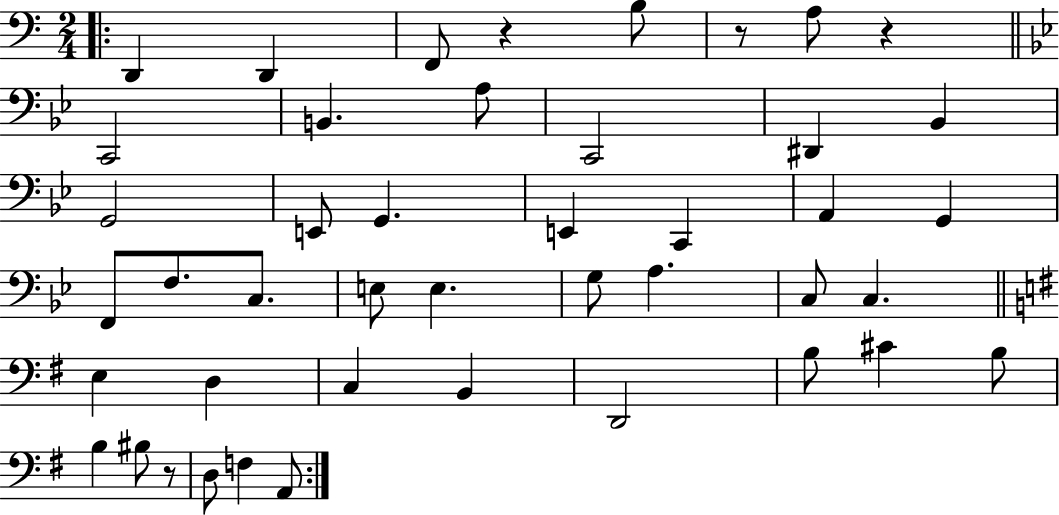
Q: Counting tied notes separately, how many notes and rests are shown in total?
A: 44